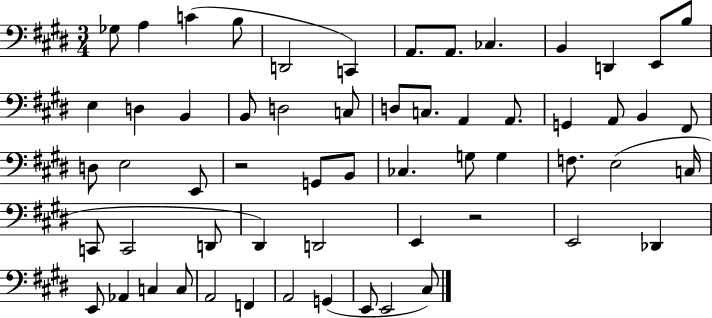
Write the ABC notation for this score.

X:1
T:
M:3/4
L:1/8
K:E clef=bass
_G, A,2 (=C2 B, | =D,,4 =C,,2) | A,,3/2 A,,3/2 _C,3 | B,,2 =D,,2 E,, B, |
E,2 =D,2 B,,2 | B,, =D,4 =C, | =D, =C,3/2 A,,2 A,,3/2 | =G,,2 A,, B,,2 F,, |
=D, E,4 E,, | z4 =G,, B,, | _C,3 =G, =G,2 | =F,3/2 (E,4 =C,/2 |
=C,, =C,,4 =D,, | D,,2) =D,,4 | E,,2 z4 | E,,4 _D,,2 |
E,, _A,,2 =C,2 =C, | A,,4 =F,,2 | A,,4 (=G,,2 | E,, E,,4 C,) |]